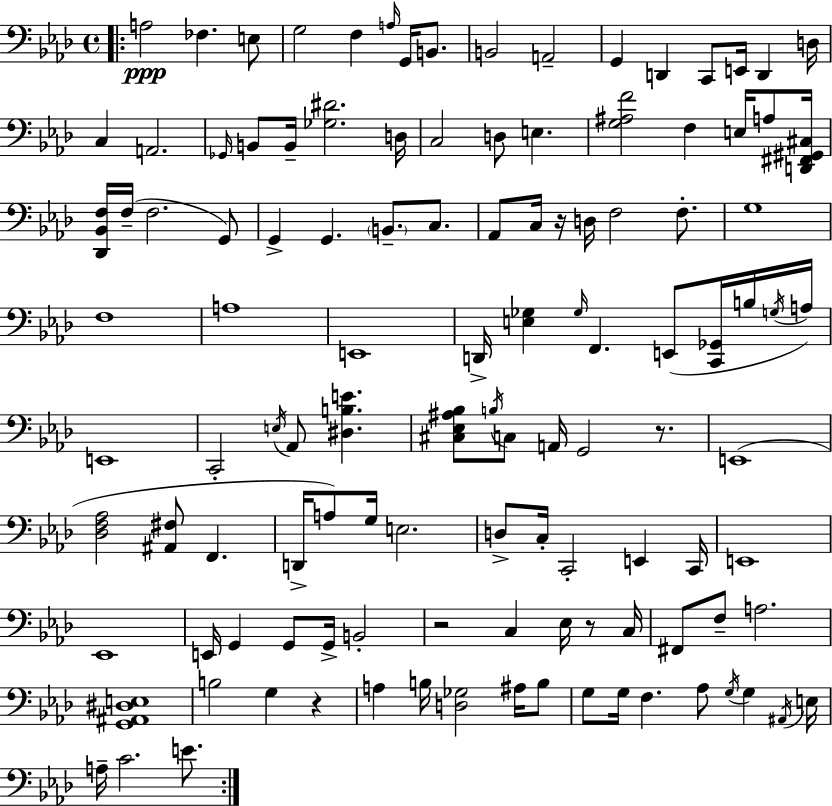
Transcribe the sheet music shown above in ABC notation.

X:1
T:
M:C
L:1/8
K:Ab clef=bass
|: !ppp!=A,4 _F,3 =E, | G,4 F,2 {=A,/2} G,,/2 =B,,3/2 | =B,,4 !tenuto!=A,,4 | G,,2 =D,,2 C,, =E,,/2 =D,,2 =D,/2 |
C,2 =A,,6 | {_G,,/2} =B,, !tenuto!=B,,/2 [_G,^D]6 =D,/2 | C,4 =D, =E,3 | [G,^A,F]4 F,2 =E,/2 =A, [=D,,^F,,^G,,^C,]/2 |
[D,,B,,F,]/2 (!tenuto!F,/2 F,6 G,,) | !accent!G,,2 G,,3 !tenuto!=B,,3/2 C,3/2 | A,, C,/2 z/2 =D,/2 F,4 .F,3/2 | G,8 |
F,8 | =A,8 | =E,,8 | !accent!=D,,/2 [=E,_G,]2 {_G,/2} F,,3 (=E,, [C,,_G,,]/2 =B,/2 {/=G,/2} =A,/2) |
=E,,8 | .C,,4 {/=E,/2} A,, [^D,=B,=E]3 | [^C,E,^A,B,] {/=B,/2} =C, =A,,/2 G,,4 z3/2 | (=E,,8 |
[D,F,A,]4 [^A,,^F,] =F,,3 | !accent!=D,,/2 =A,) G,/2 =E,6 | !accent!=D, .C,/2 .C,,4 =E,,2 C,,/2 | =E,,8 |
E,,8 | =E,,/2 G,,2 G,, !accent!G,,/2 .=B,,4 | z4 C,2 E,/2 z C,/2 | ^F,, !tenuto!=F, =A,6 |
[G,,^A,,^D,=E,]8 | =B,4 G,2 z2 | =A,2 =B,/2 [=D,_G,]4 ^A,/2 =B, | G, G,/2 F,3 A, {/G,/2} G,2 {/^A,,/2} =E,/2 |
!tenuto!=A,/2 C6 =E3/2 :|